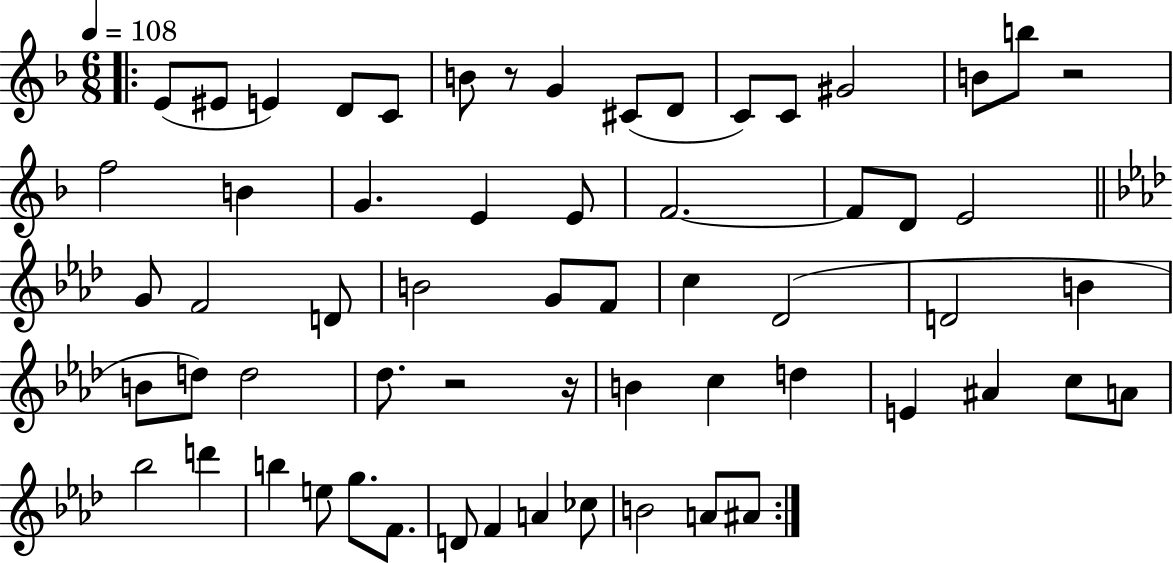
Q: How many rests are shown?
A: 4